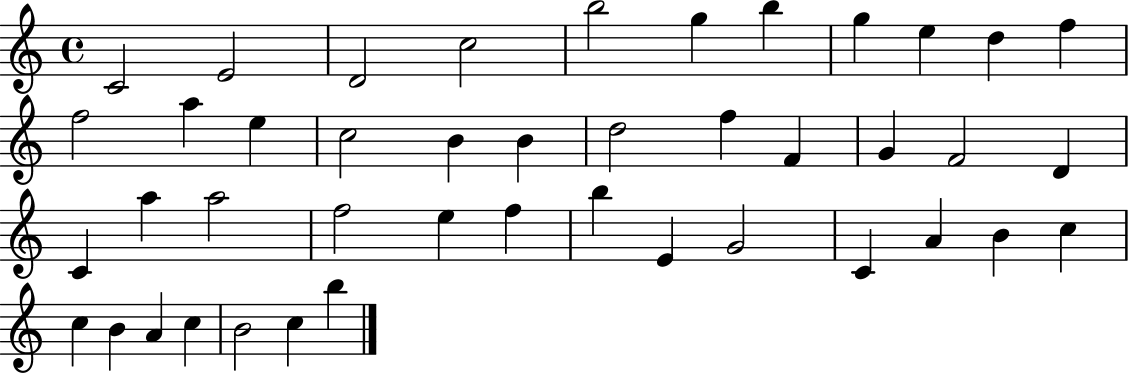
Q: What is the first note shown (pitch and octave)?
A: C4